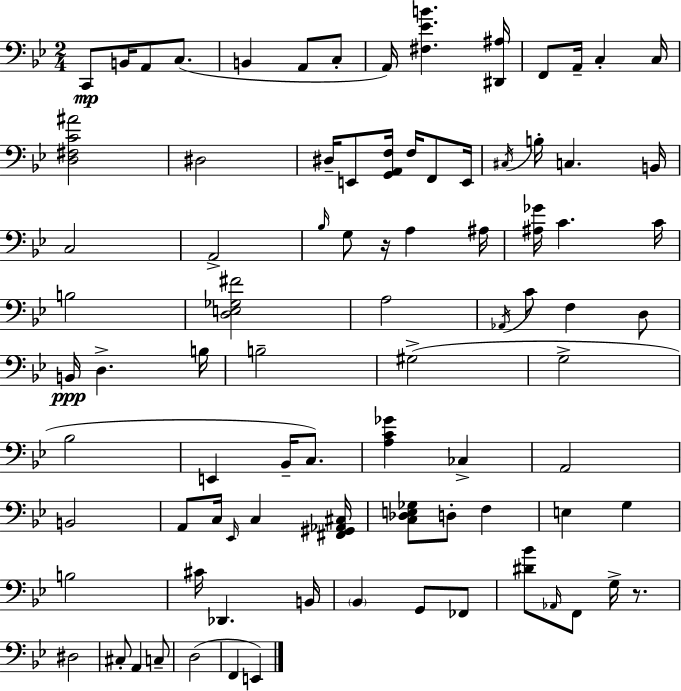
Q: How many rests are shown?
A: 2